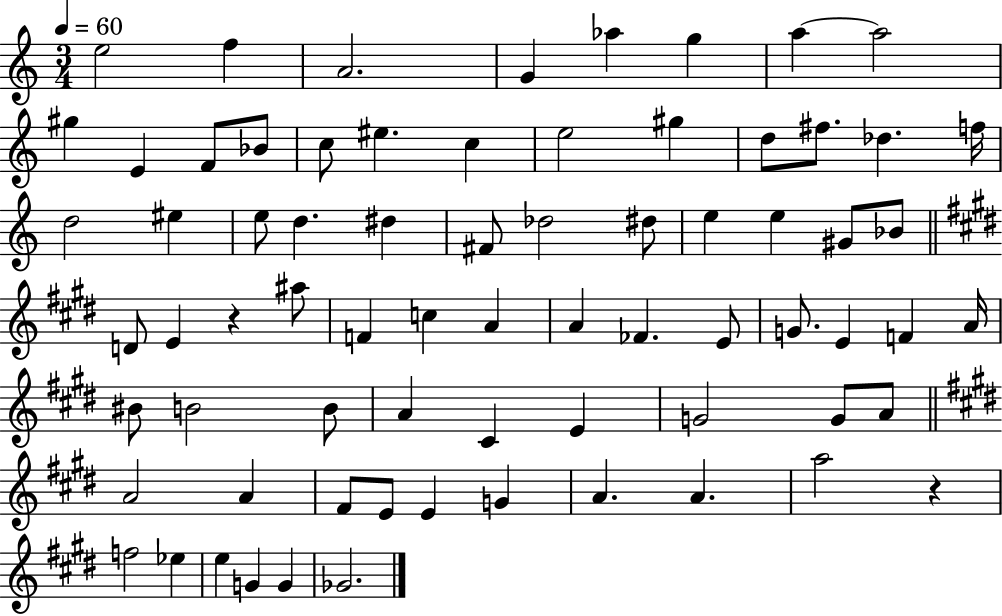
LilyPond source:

{
  \clef treble
  \numericTimeSignature
  \time 3/4
  \key c \major
  \tempo 4 = 60
  e''2 f''4 | a'2. | g'4 aes''4 g''4 | a''4~ a''2 | \break gis''4 e'4 f'8 bes'8 | c''8 eis''4. c''4 | e''2 gis''4 | d''8 fis''8. des''4. f''16 | \break d''2 eis''4 | e''8 d''4. dis''4 | fis'8 des''2 dis''8 | e''4 e''4 gis'8 bes'8 | \break \bar "||" \break \key e \major d'8 e'4 r4 ais''8 | f'4 c''4 a'4 | a'4 fes'4. e'8 | g'8. e'4 f'4 a'16 | \break bis'8 b'2 b'8 | a'4 cis'4 e'4 | g'2 g'8 a'8 | \bar "||" \break \key e \major a'2 a'4 | fis'8 e'8 e'4 g'4 | a'4. a'4. | a''2 r4 | \break f''2 ees''4 | e''4 g'4 g'4 | ges'2. | \bar "|."
}